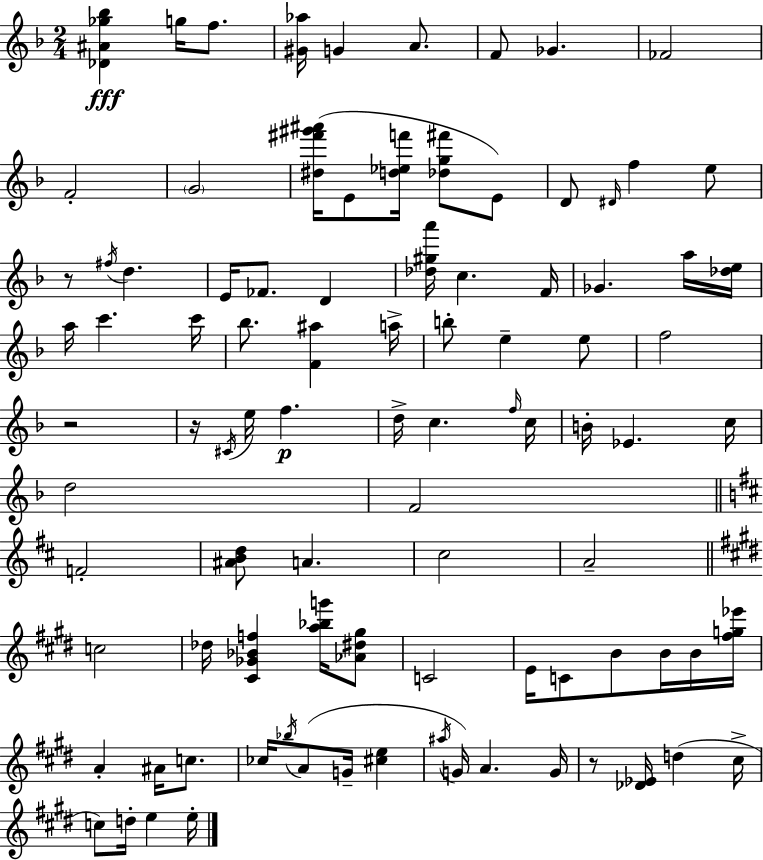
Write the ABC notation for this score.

X:1
T:
M:2/4
L:1/8
K:F
!fff![_D^A_gb]2 =g/2 f3/2 | [^G_a]/2 =G2 =A3/2 | F _G3 | _F4 |
.F4 | G4 | ([^d^f'^g'^a']/2 E [=d_e=f']/2 [_d=g^f'] =E) | D {^D/2} f2 e |
z {/^f/2} d3 | E/2 _F3/2 D2 | [_d^ga']/2 c3 F/2 | _G3 a/2 [_de]/2 |
a/2 c'3 c'/2 | b3/2 [F^a]2 !accent!=a/2 | .=b !tenuto!e2 e | f4 |
z4 | z/2 {/^C/2} e/2 !p!f3 | !accent!d/2 c3 {f/2} c/2 | .=B/2 _E3 c/2 |
d4 | F4 ||
K:D
.=F4 | [^ABd] =A3 | c4 | !tenuto!A4 ||
K:E
=c4 | _d/2 [C_G_B=f]2 [a_b=g']/2 [_A^d^g] | =C4 | E/2 =C B B/2 B/2 [f=g_e']/2 |
.A2 ^A/2 =c3/2 | _c/2 {/_b/2} (A !tenuto!=G/2 [^ce]2 | {/^a/2} =G/2) =A3 =G/2 | z [_D_E]/2 (=d2 !accent!c/2 |
=c) .=d/2 e2 .e/2 |]